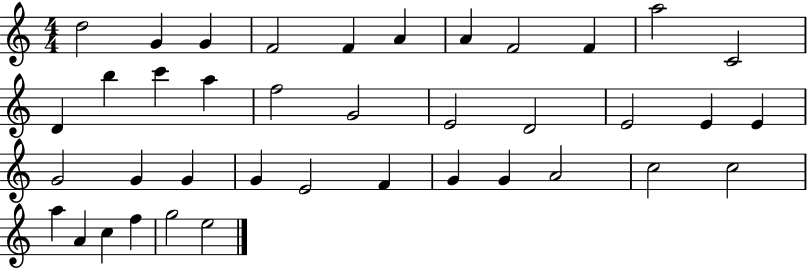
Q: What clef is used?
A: treble